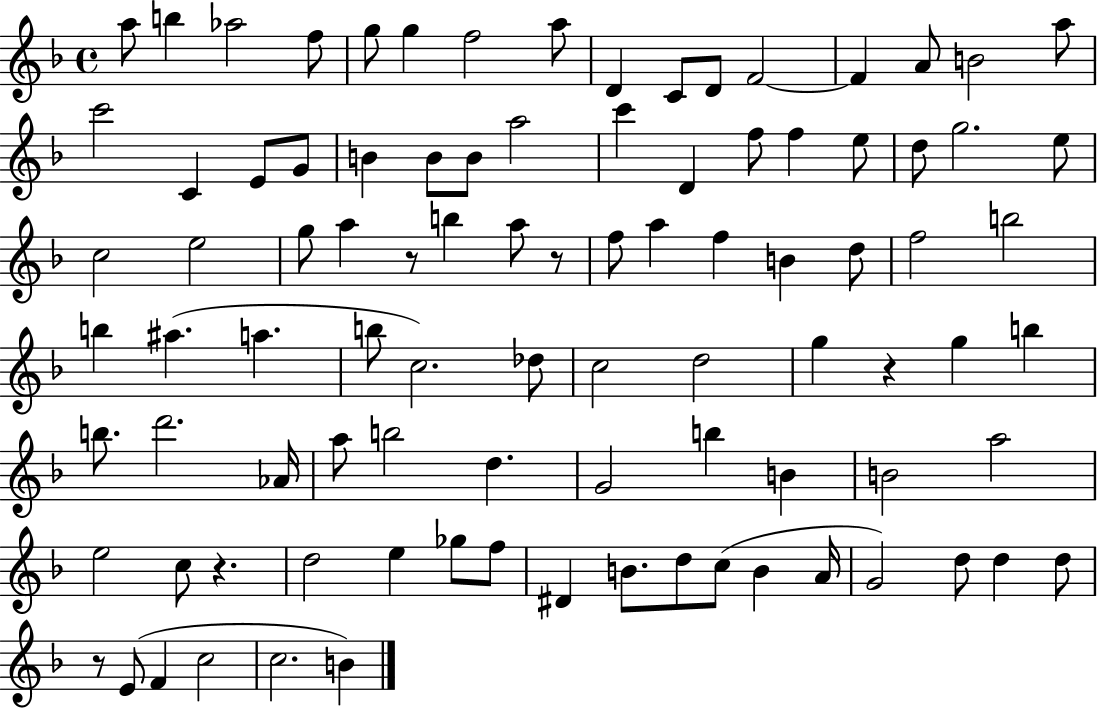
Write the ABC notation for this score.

X:1
T:
M:C
L:1/8
K:F
a =b2 _a4 f | g g2 f4 a | D2 C D F4- | F2 A =B4 a |
c'4 C2 E G | =B2 =B =B a4 | c'2 D2 f f2 e | d g6 e |
c4 e4 | g a2 z =b2 a z | f a2 f2 =B2 d | f4 =b4 |
=b2 (^a3 =a3 | =b c6) _d | c4 d4 | g2 z2 g2 =b2 |
=b3/2 d'6 _A/2 | a =b4 d3 | G4 =b2 =B2 | =B4 a4 |
e4 c z3 | d4 e2 _g f | ^D2 =B3/2 =d (c =B2 A/2 | G4) d d2 d |
z (E F2 c4 | c6 =B2) |]